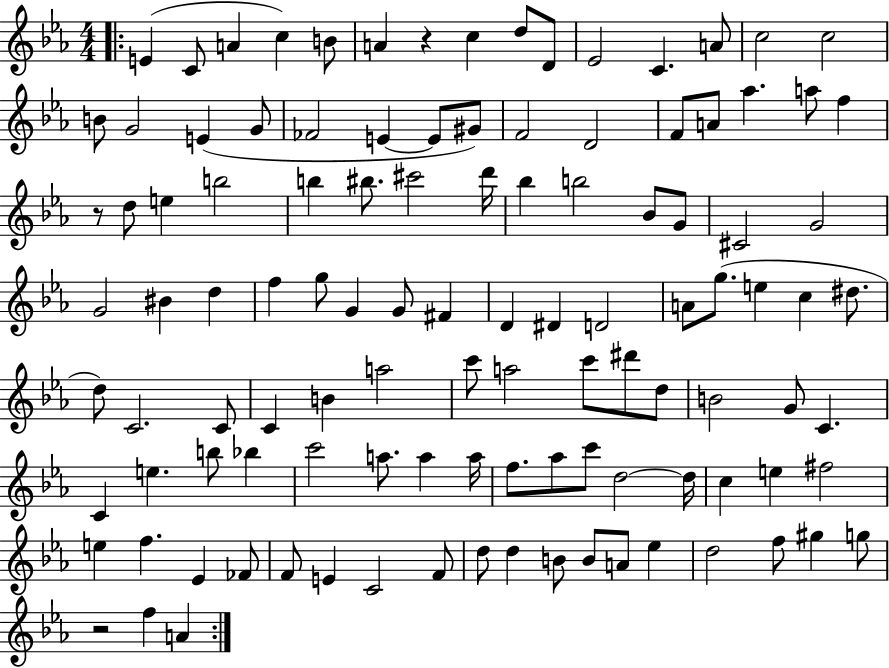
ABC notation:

X:1
T:
M:4/4
L:1/8
K:Eb
|: (=E2 C =A2 c2) =B | =A2 z2 c2 d D | E4 C3 =A | c4 c4 |
=B G4 (=E2 G | _F4 =E2- =E ^G) | F4 D4 | F =A _a3 =a f2 |
z d =e2 =b4 | =b2 ^b3/2 ^c'4 d'/2 | b2 =b4 _B G | ^C4 G4 |
G4 ^B2 d2 | f2 g G2 G ^F2 | D2 ^D2 =D4 | =A (g3/2 =e2 c2 ^d3/2 |
d) C6 C | C2 =B2 =a4 | c' =a4 c' ^d' =d | =B4 G C3 |
C2 =e3 =b _b2 | c'4 =a3/2 =a2 =a/2 | f3/2 a c' d4- d/2 | c2 =e2 ^f4 |
=e2 f3 _E2 _F | F =E2 C4 F | d d2 =B =B =A e2 | d4 f ^g2 =g |
z4 f2 =A2 :|